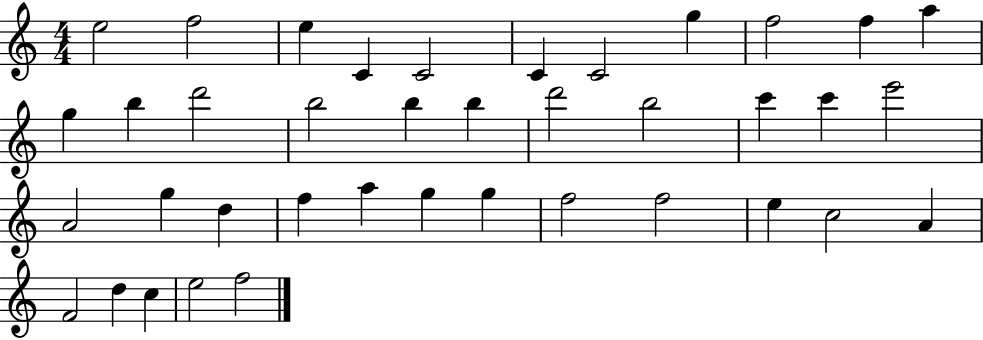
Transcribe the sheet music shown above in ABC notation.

X:1
T:
M:4/4
L:1/8
K:C
e4 f4 | e2 C2 C4 | C2 C4 g2 | f4 f2 a2 |
g2 b2 d'4 | b4 b2 b2 | d'4 b4 | c'2 c'2 e'4 |
A4 g2 d2 | f2 a2 g2 g2 | f4 f4 | e2 c4 A2 |
F4 d2 c2 | e4 f4 |]